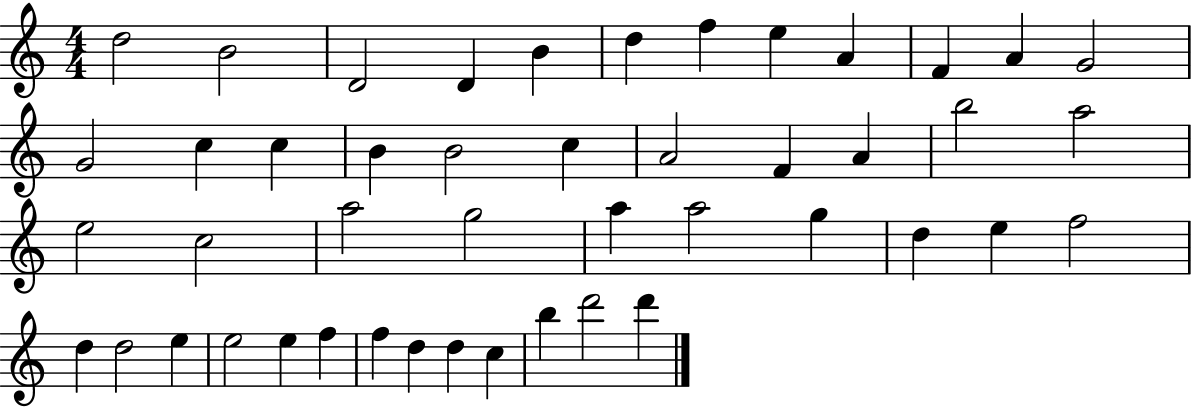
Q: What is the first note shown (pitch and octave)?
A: D5